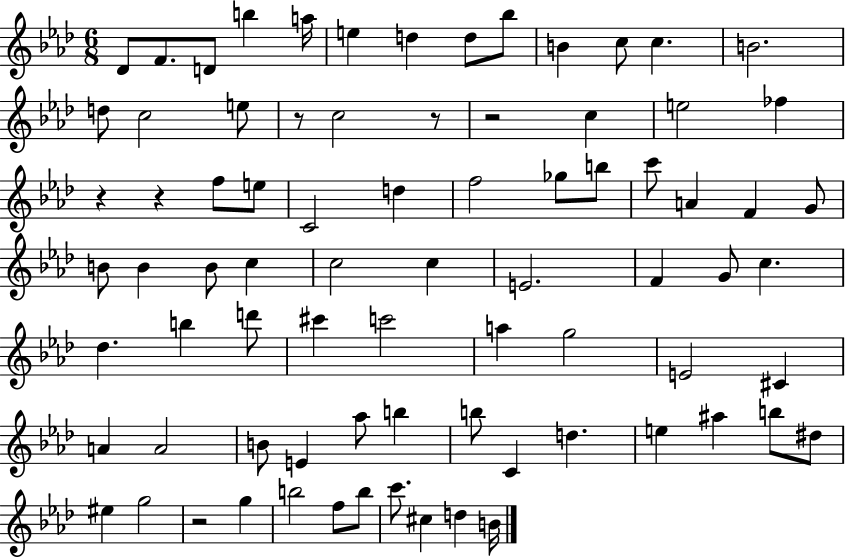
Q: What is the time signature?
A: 6/8